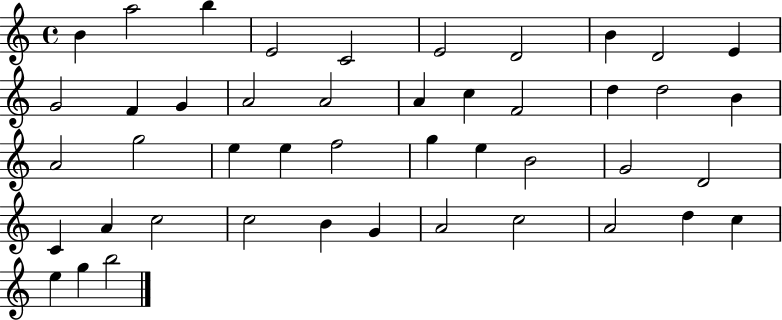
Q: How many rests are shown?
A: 0